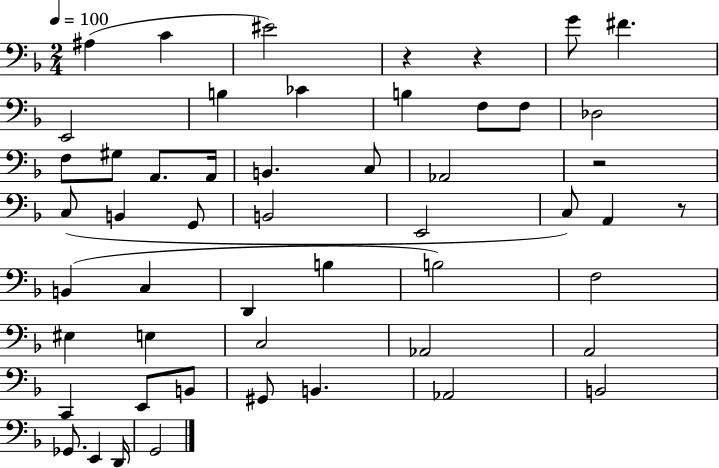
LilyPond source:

{
  \clef bass
  \numericTimeSignature
  \time 2/4
  \key f \major
  \tempo 4 = 100
  ais4( c'4 | eis'2) | r4 r4 | g'8 fis'4. | \break e,2 | b4 ces'4 | b4 f8 f8 | des2 | \break f8 gis8 a,8. a,16 | b,4. c8 | aes,2 | r2 | \break c8( b,4 g,8 | b,2 | e,2 | c8) a,4 r8 | \break b,4( c4 | d,4 b4 | b2) | f2 | \break eis4 e4 | c2 | aes,2 | a,2 | \break c,4 e,8 b,8 | gis,8 b,4. | aes,2 | b,2 | \break ges,8. e,4 d,16 | g,2 | \bar "|."
}